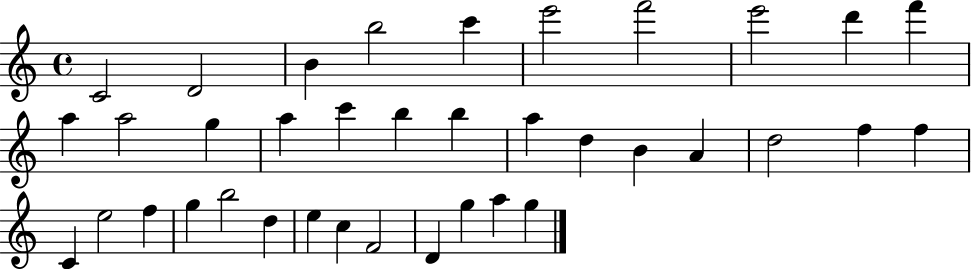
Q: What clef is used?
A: treble